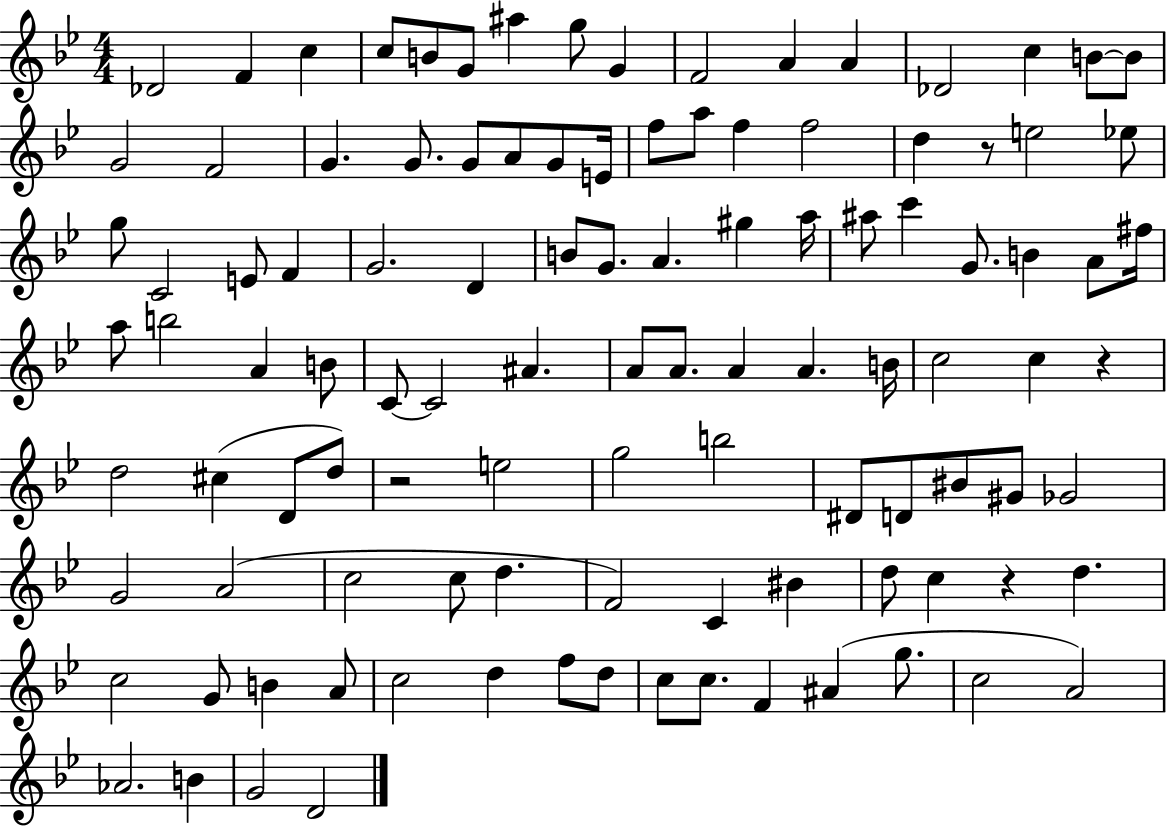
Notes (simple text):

Db4/h F4/q C5/q C5/e B4/e G4/e A#5/q G5/e G4/q F4/h A4/q A4/q Db4/h C5/q B4/e B4/e G4/h F4/h G4/q. G4/e. G4/e A4/e G4/e E4/s F5/e A5/e F5/q F5/h D5/q R/e E5/h Eb5/e G5/e C4/h E4/e F4/q G4/h. D4/q B4/e G4/e. A4/q. G#5/q A5/s A#5/e C6/q G4/e. B4/q A4/e F#5/s A5/e B5/h A4/q B4/e C4/e C4/h A#4/q. A4/e A4/e. A4/q A4/q. B4/s C5/h C5/q R/q D5/h C#5/q D4/e D5/e R/h E5/h G5/h B5/h D#4/e D4/e B#4/e G#4/e Gb4/h G4/h A4/h C5/h C5/e D5/q. F4/h C4/q B#4/q D5/e C5/q R/q D5/q. C5/h G4/e B4/q A4/e C5/h D5/q F5/e D5/e C5/e C5/e. F4/q A#4/q G5/e. C5/h A4/h Ab4/h. B4/q G4/h D4/h